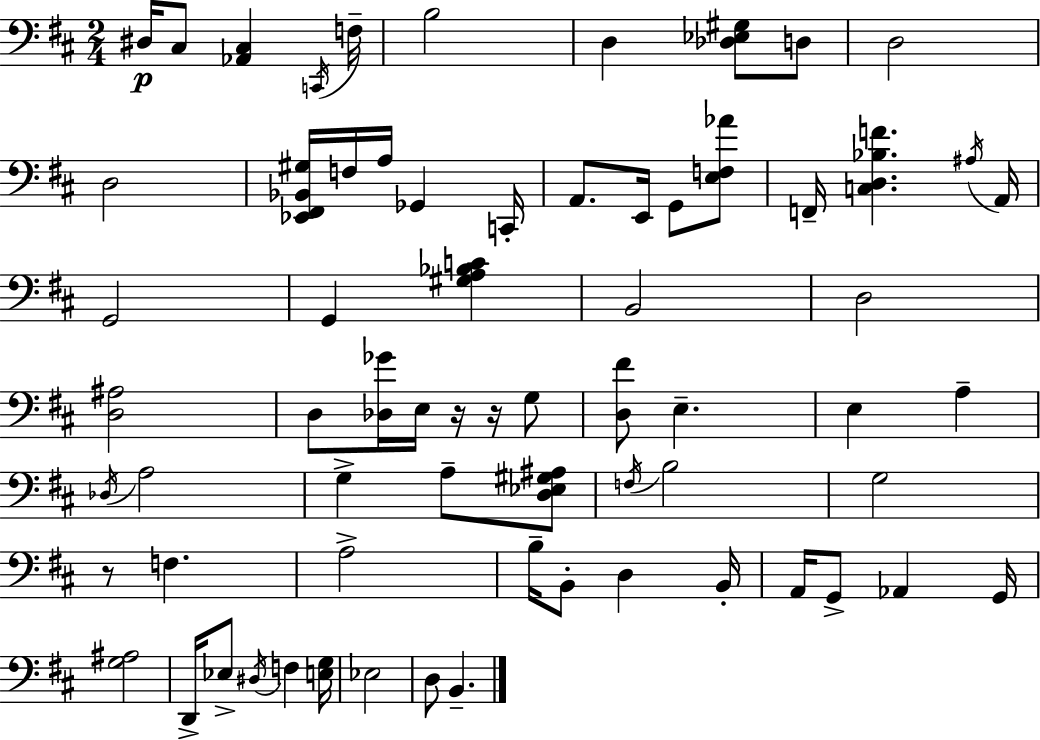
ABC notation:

X:1
T:
M:2/4
L:1/8
K:D clef=bass
!p!^D,/2 C, [_A,,C,]2 {/=C,,/2} !tenuto!=F,/2 | B,4 | D,2 [_D,_E,^G,] =D, | D,4 |
D,4 | [_E,,F,,_B,,^G,]/2 =F,/2 A,/2 _G,,2 .=C,,/2 | A,,3/2 E,,/2 G,, [E,=F,_A] | !tenuto!=F,,/2 [=C,D,_B,=F]3 {/^A,/2} =A,,/2 |
G,,4 | G,,2 [^G,A,_B,=C]2 | B,,4 | D,4 |
[D,^A,]4 | D, [_D,_G]/2 E,/2 z/2 z/2 =G, | [D,F] !tenuto!E,3 | E,2 !tenuto!A,2 |
{/_D,/2} A,4 | !accent!G,2 !tenuto!A, [D,_E,^G,^A,] | {/=F,/2} B,4 | G,4 |
z =F,3 | !accent!A,4 | !tenuto!B,/2 .B,, D,2 .B,,/2 | A,,/2 !accent!G,, _A,,2 G,,/2 |
[G,^A,]4 | !accent!D,,/2 !accent!_E, {/^D,/2} =F,2 [=E,G,]/2 | _E,4 | D, !tenuto!B,,3 |]